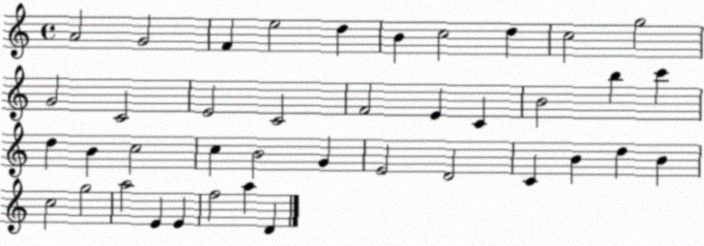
X:1
T:
M:C
L:1/8
K:C
A4 G4 | F2 e4 d2 | B2 c4 d2 | c4 g4 |
G4 C4 | E4 C4 | F4 E2 C2 | B4 b2 c'2 |
d2 B2 c4 | c2 B4 G2 | E4 D4 | C2 B2 d2 B2 |
c4 g4 | a4 E2 E2 | f4 a2 D2 |]